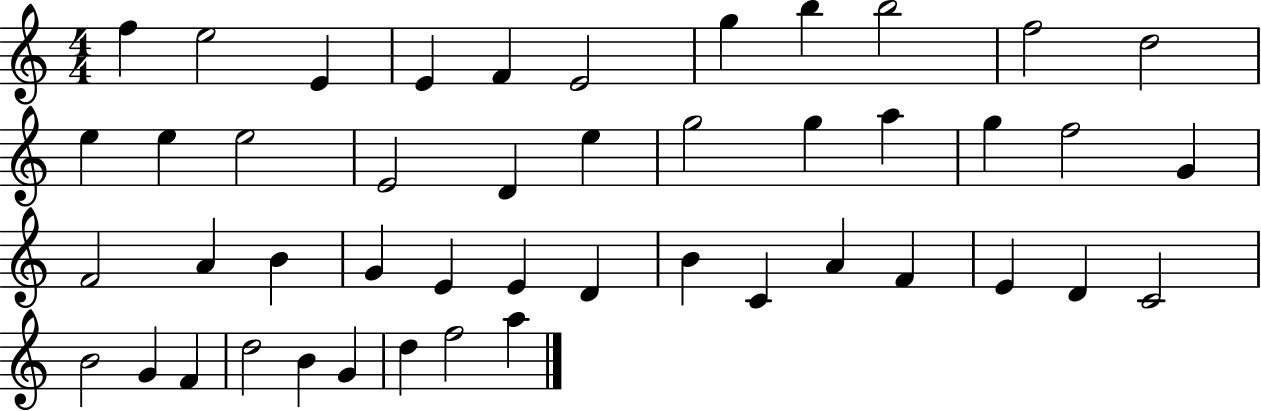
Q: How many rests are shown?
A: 0